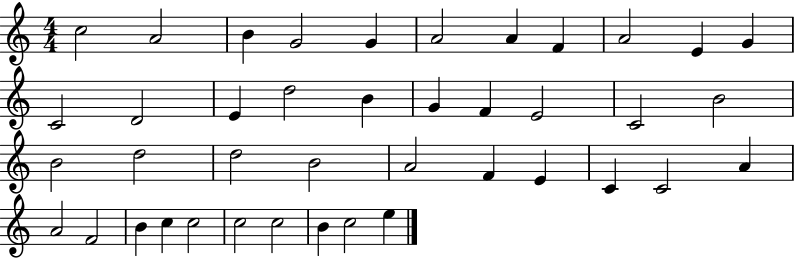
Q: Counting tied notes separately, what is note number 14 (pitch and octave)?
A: E4